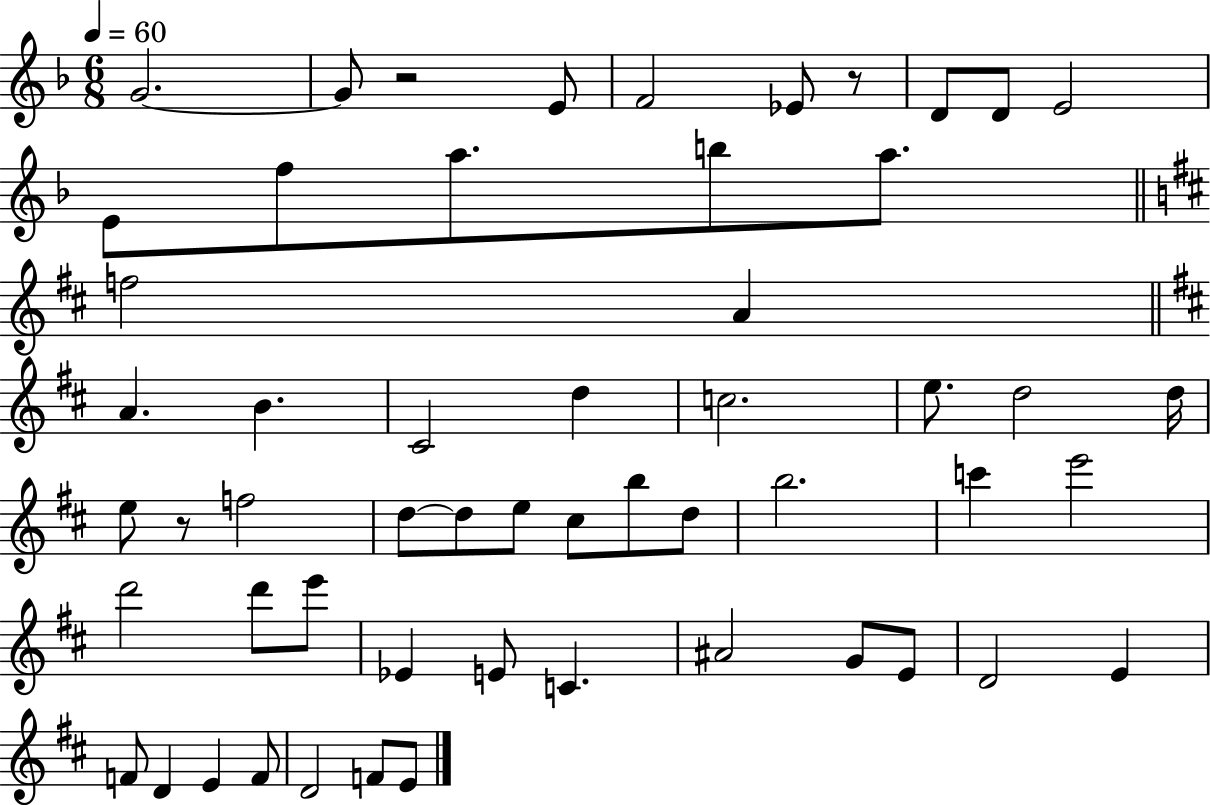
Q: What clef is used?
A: treble